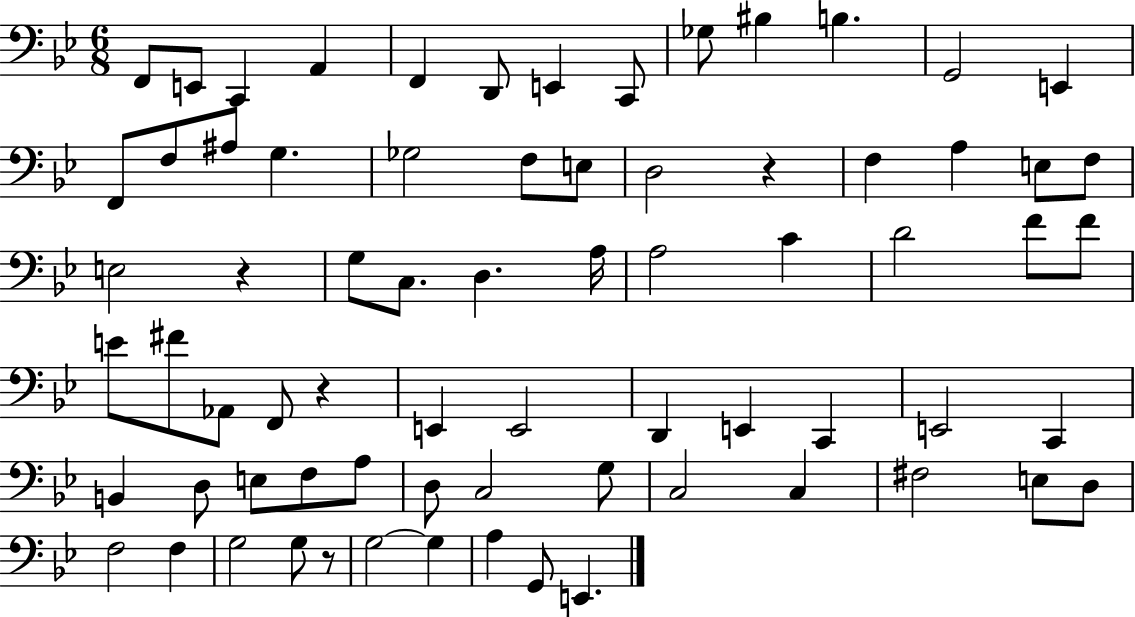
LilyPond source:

{
  \clef bass
  \numericTimeSignature
  \time 6/8
  \key bes \major
  f,8 e,8 c,4 a,4 | f,4 d,8 e,4 c,8 | ges8 bis4 b4. | g,2 e,4 | \break f,8 f8 ais8 g4. | ges2 f8 e8 | d2 r4 | f4 a4 e8 f8 | \break e2 r4 | g8 c8. d4. a16 | a2 c'4 | d'2 f'8 f'8 | \break e'8 fis'8 aes,8 f,8 r4 | e,4 e,2 | d,4 e,4 c,4 | e,2 c,4 | \break b,4 d8 e8 f8 a8 | d8 c2 g8 | c2 c4 | fis2 e8 d8 | \break f2 f4 | g2 g8 r8 | g2~ g4 | a4 g,8 e,4. | \break \bar "|."
}